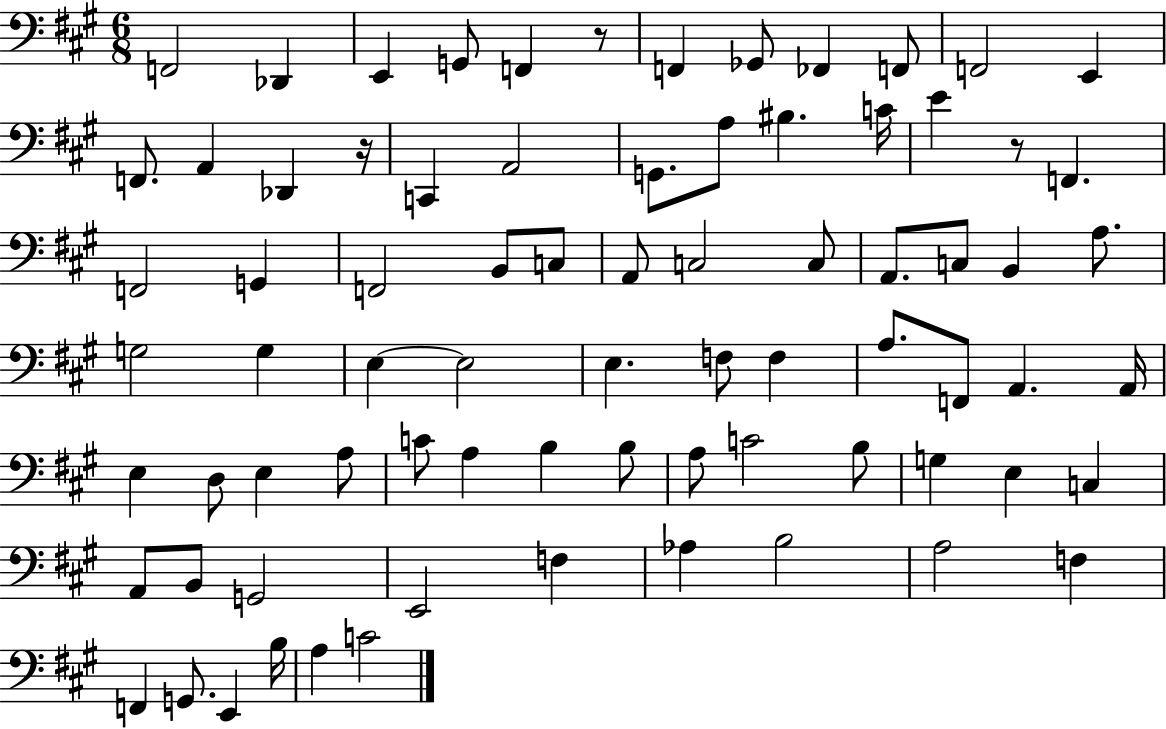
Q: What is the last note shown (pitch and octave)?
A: C4